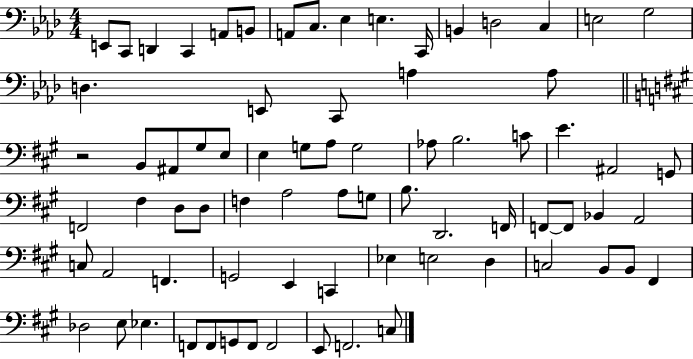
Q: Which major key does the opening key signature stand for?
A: Ab major